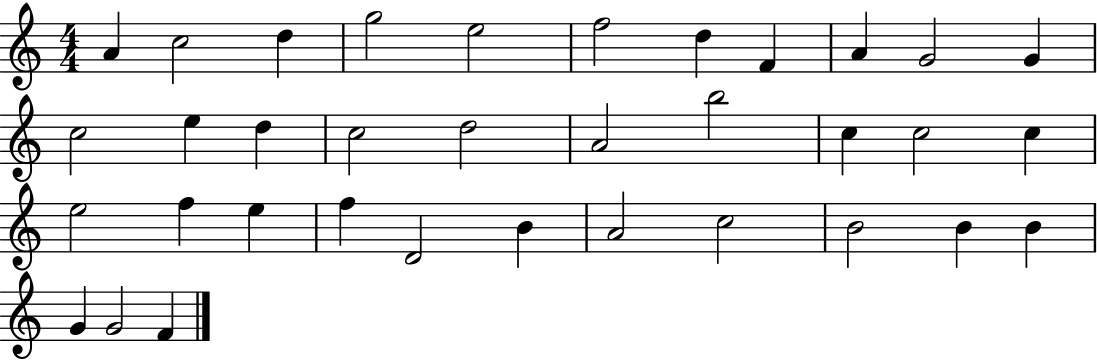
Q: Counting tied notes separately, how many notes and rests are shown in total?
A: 35